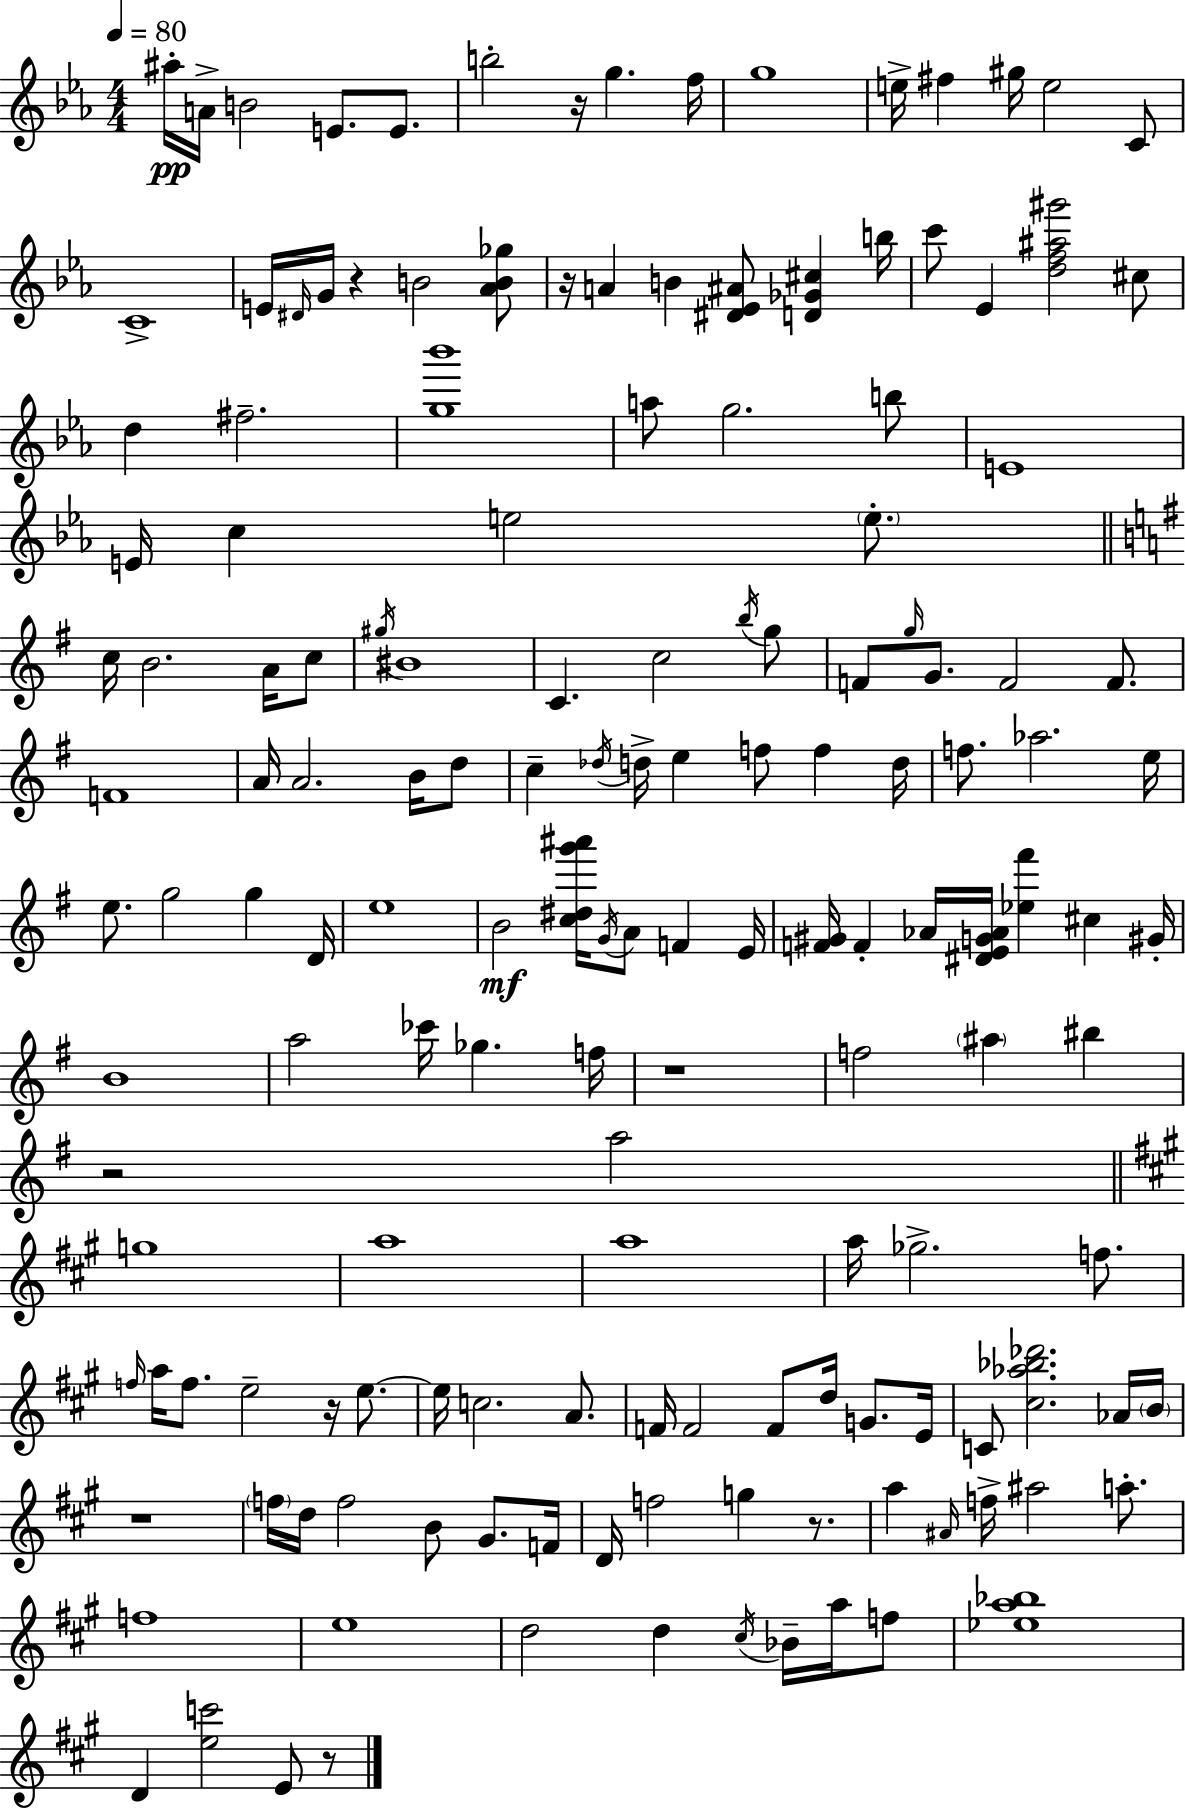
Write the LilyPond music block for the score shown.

{
  \clef treble
  \numericTimeSignature
  \time 4/4
  \key c \minor
  \tempo 4 = 80
  ais''16-.\pp a'16-> b'2 e'8. e'8. | b''2-. r16 g''4. f''16 | g''1 | e''16-> fis''4 gis''16 e''2 c'8 | \break c'1-> | e'16 \grace { dis'16 } g'16 r4 b'2 <aes' b' ges''>8 | r16 a'4 b'4 <dis' ees' ais'>8 <d' ges' cis''>4 b''16 | c'''8 ees'4 <d'' f'' ais'' gis'''>2 cis''8 | \break d''4 fis''2.-- | <g'' bes'''>1 | a''8 g''2. b''8 | e'1 | \break e'16 c''4 e''2 \parenthesize e''8.-. | \bar "||" \break \key e \minor c''16 b'2. a'16 c''8 | \acciaccatura { gis''16 } bis'1 | c'4. c''2 \acciaccatura { b''16 } g''8 | f'8 \grace { g''16 } g'8. f'2 f'8. | \break f'1 | a'16 a'2. b'16 d''8 | c''4-- \acciaccatura { des''16 } d''16-> e''4 f''8 f''4 d''16 | f''8. aes''2. e''16 | \break e''8. g''2 g''4 d'16 | e''1 | b'2\mf <c'' dis'' g''' ais'''>16 \acciaccatura { g'16 } a'8 f'4 e'16 | <f' gis'>16 f'4-. aes'16 <dis' e' g' aes'>16 <ees'' fis'''>4 cis''4 gis'16-. | \break b'1 | a''2 ces'''16 ges''4. f''16 | r1 | f''2 \parenthesize ais''4 bis''4 | \break r2 a''2 | \bar "||" \break \key a \major g''1 | a''1 | a''1 | a''16 ges''2.-> f''8. | \break \grace { f''16 } a''16 f''8. e''2-- r16 e''8.~ | e''16 c''2. a'8. | f'16 f'2 f'8 d''16 g'8. e'16 | c'8 <cis'' aes'' bes'' des'''>2. aes'16 \parenthesize b'16 | \break r1 | \parenthesize f''16 d''16 f''2 b'8 gis'8. f'16 | d'16 f''2 g''4 r8. | a''4 \grace { ais'16 } f''16-> ais''2 a''8.-. | \break f''1 | e''1 | d''2 d''4 \acciaccatura { cis''16 } bes'16-- a''16 f''8 | <ees'' a'' bes''>1 | \break d'4 <e'' c'''>2 e'8 r8 | \bar "|."
}